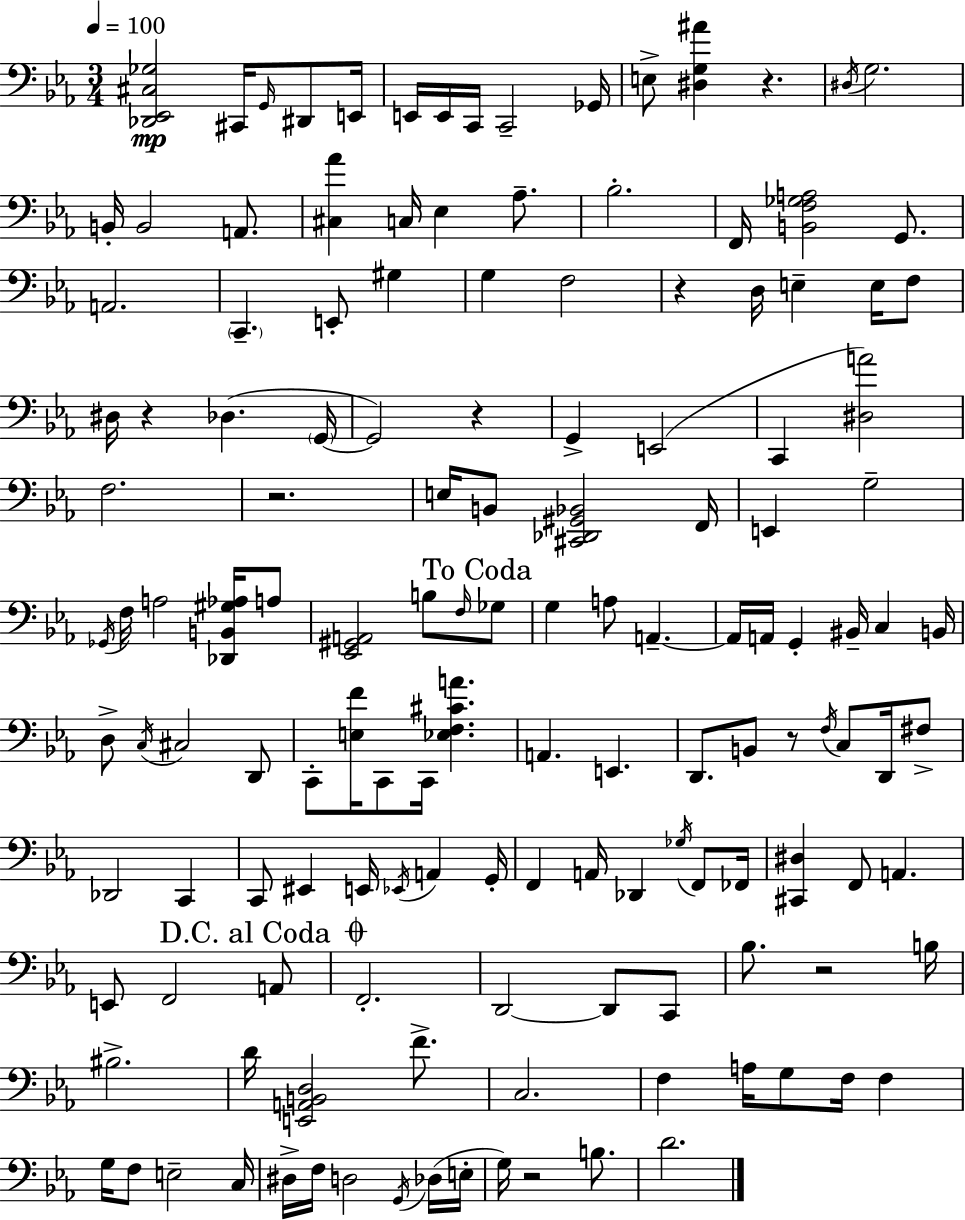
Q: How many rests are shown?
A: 8